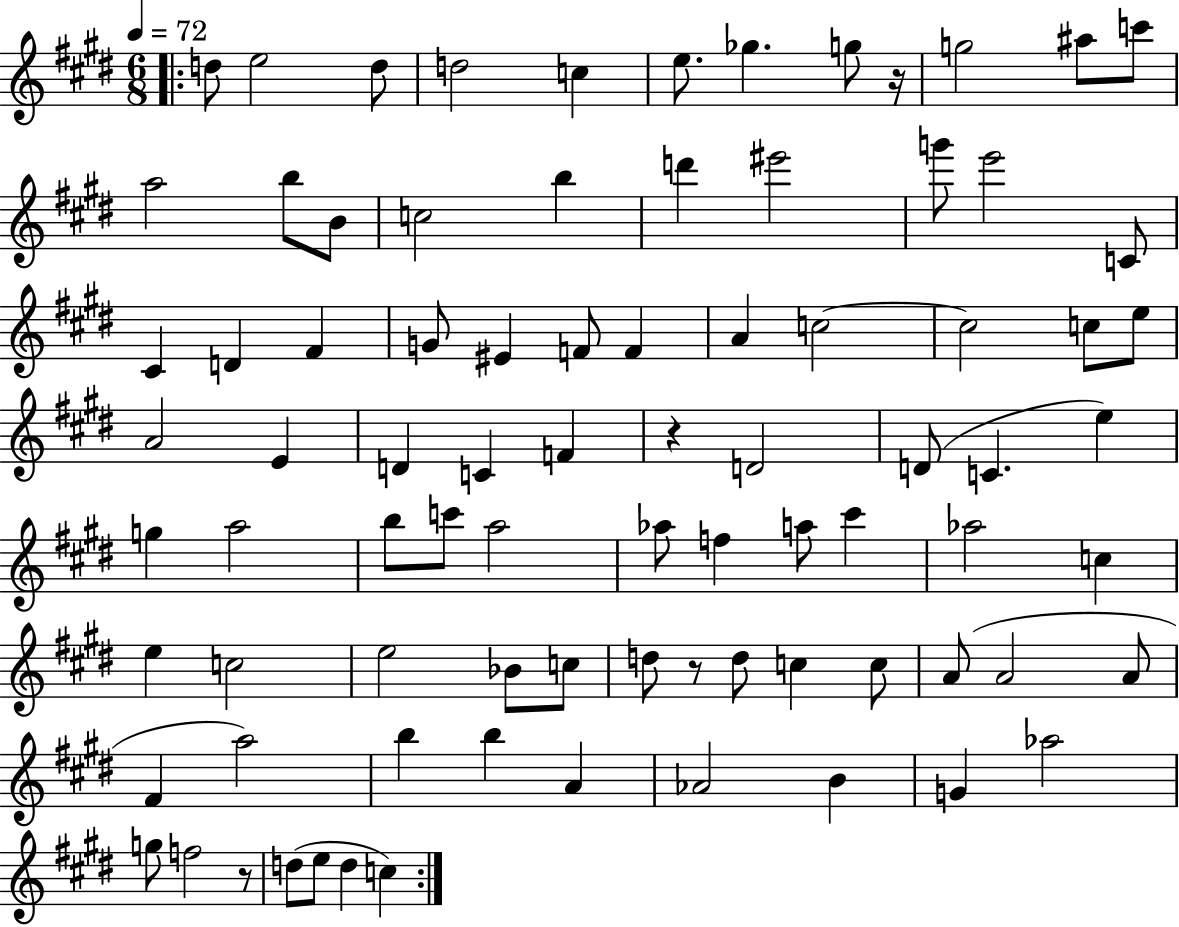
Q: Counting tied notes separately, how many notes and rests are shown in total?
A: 84